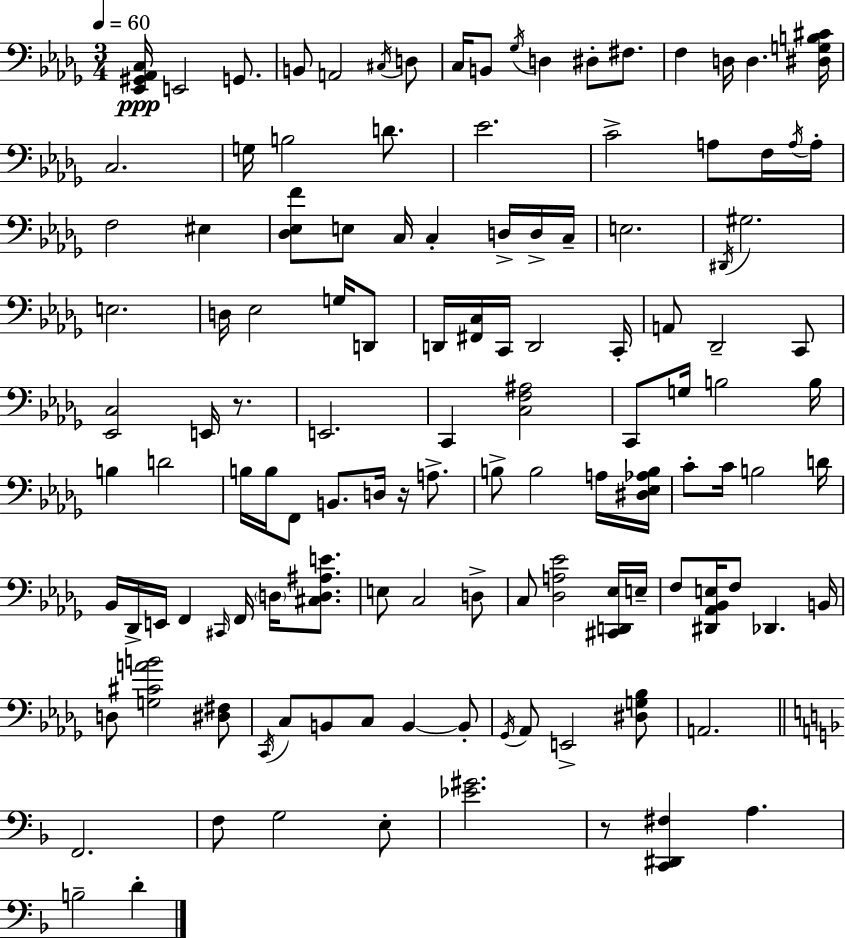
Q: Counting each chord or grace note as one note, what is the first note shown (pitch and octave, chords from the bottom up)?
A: [Eb2,G#2,Ab2,C3]